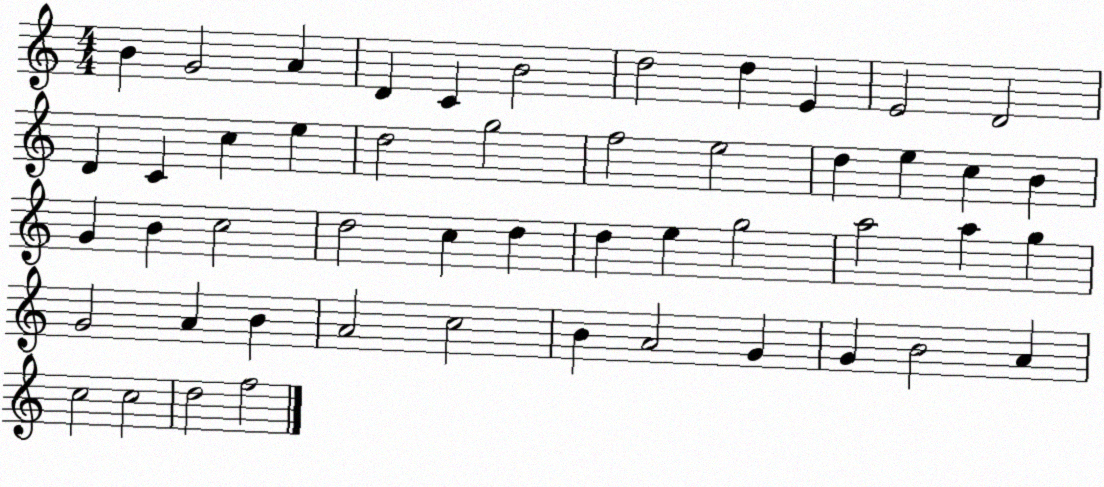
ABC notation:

X:1
T:
M:4/4
L:1/8
K:C
B2 G4 A2 | D2 C2 B4 | d4 d2 E2 | E4 D4 |
D2 C2 c2 e2 | d4 g4 | f4 e4 | d2 e2 c2 B2 |
G2 B2 c4 | d4 c2 d2 | d2 e2 g4 | a4 a2 g2 |
G4 A2 B2 | A4 c4 | B2 A4 G2 | G2 B4 A2 |
c4 c4 | d4 f4 |]